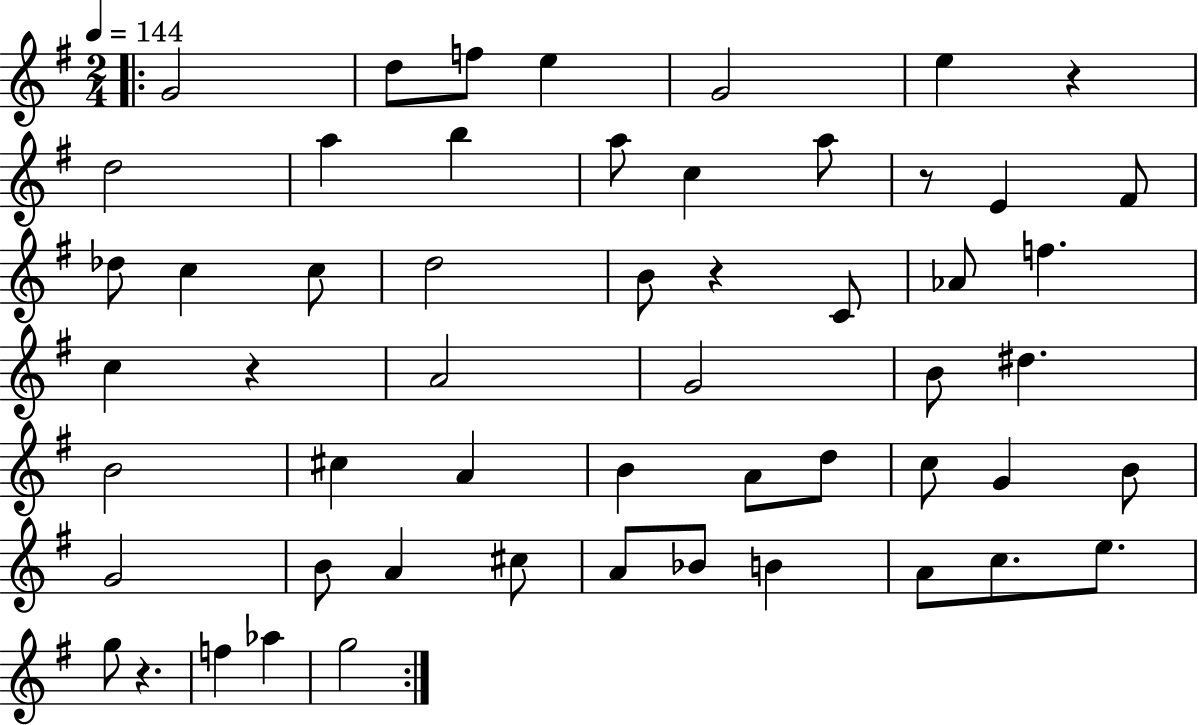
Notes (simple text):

G4/h D5/e F5/e E5/q G4/h E5/q R/q D5/h A5/q B5/q A5/e C5/q A5/e R/e E4/q F#4/e Db5/e C5/q C5/e D5/h B4/e R/q C4/e Ab4/e F5/q. C5/q R/q A4/h G4/h B4/e D#5/q. B4/h C#5/q A4/q B4/q A4/e D5/e C5/e G4/q B4/e G4/h B4/e A4/q C#5/e A4/e Bb4/e B4/q A4/e C5/e. E5/e. G5/e R/q. F5/q Ab5/q G5/h